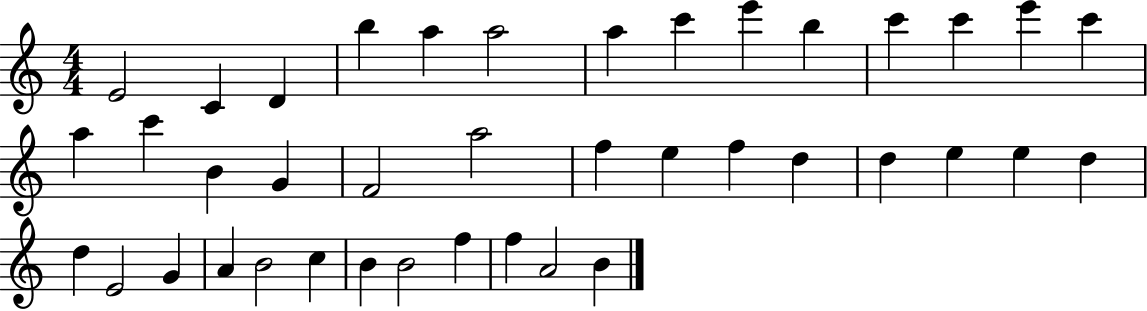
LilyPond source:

{
  \clef treble
  \numericTimeSignature
  \time 4/4
  \key c \major
  e'2 c'4 d'4 | b''4 a''4 a''2 | a''4 c'''4 e'''4 b''4 | c'''4 c'''4 e'''4 c'''4 | \break a''4 c'''4 b'4 g'4 | f'2 a''2 | f''4 e''4 f''4 d''4 | d''4 e''4 e''4 d''4 | \break d''4 e'2 g'4 | a'4 b'2 c''4 | b'4 b'2 f''4 | f''4 a'2 b'4 | \break \bar "|."
}